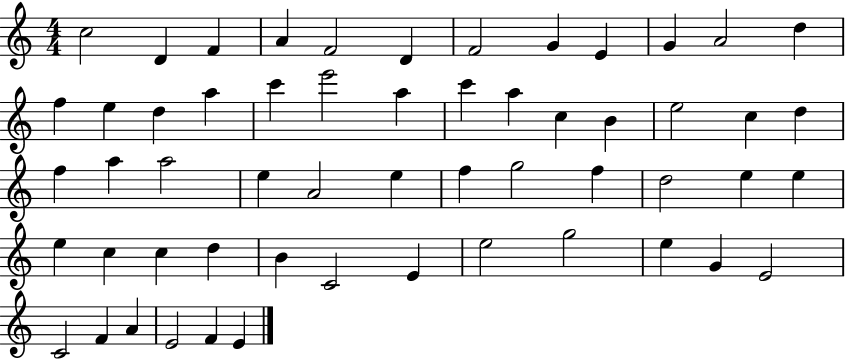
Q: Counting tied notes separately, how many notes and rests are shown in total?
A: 56